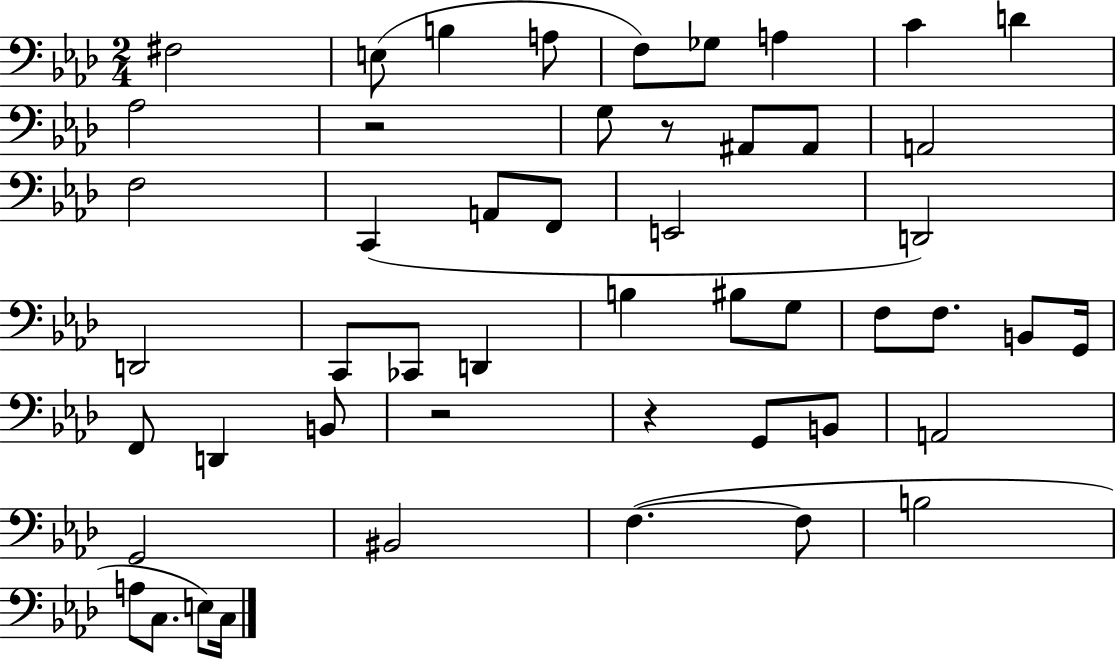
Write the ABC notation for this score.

X:1
T:
M:2/4
L:1/8
K:Ab clef=bass
^F,4 | (=E, =B,2 =A, | F,) _G, =A,2 | C2 =D2 |
A,4 | z4 | G, z ^A,, ^A,, | =A,,4 |
F,4 | (C,,2 =A,, F,, | =E,,4 | =D,,4) |
=D,,4 | C,, _C,, =D,,2 | =B,2 ^B, G, | F, F,3/2 =B,, G,,/2 |
F,, =D,,2 =B,, | z4 | z2 G,, =B,, | =A,,4 |
G,,4 | ^B,,4 | (F,3- F, | =B,4 |
=A, C,3/2 =E,) C,/2 |]